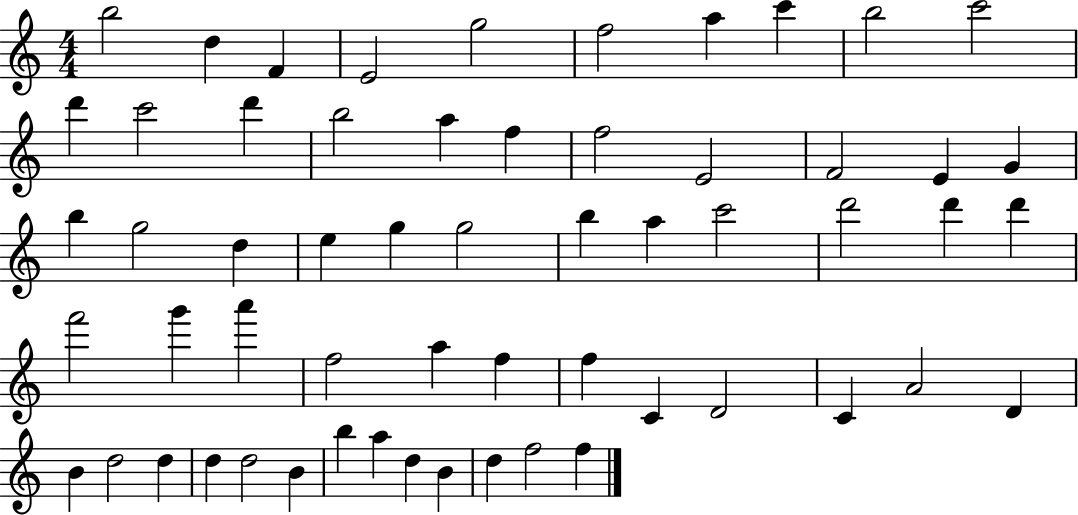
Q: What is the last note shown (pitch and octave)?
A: F5